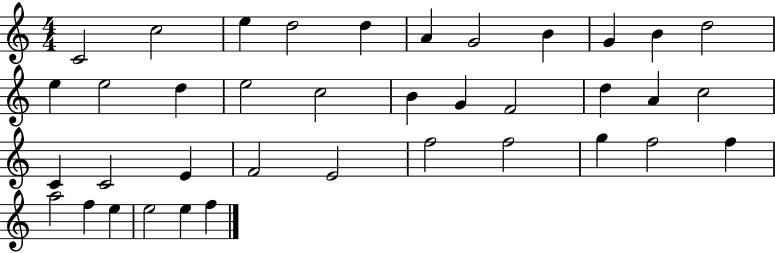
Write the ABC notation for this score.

X:1
T:
M:4/4
L:1/8
K:C
C4 c4 | e2 d4 d2 | A2 G4 B2 | G2 B2 d4 |
e2 e4 d2 | e4 c4 | B2 G2 F4 | d2 A2 c4 |
C2 C4 E2 | F4 E4 | f4 f4 | g2 f4 f2 |
a4 f2 e2 | e4 e2 f2 |]